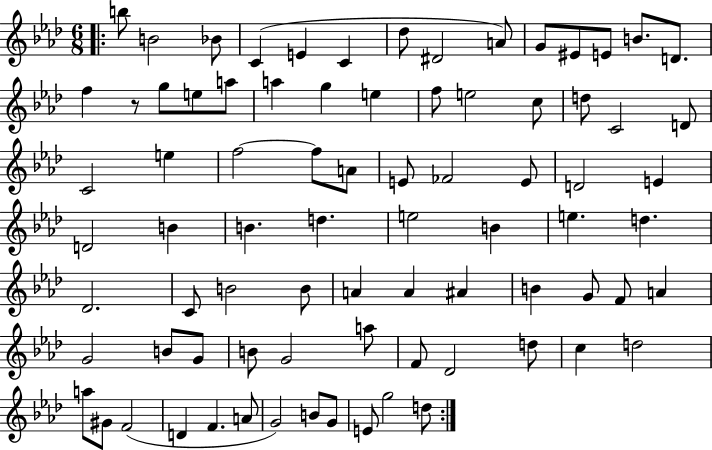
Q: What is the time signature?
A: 6/8